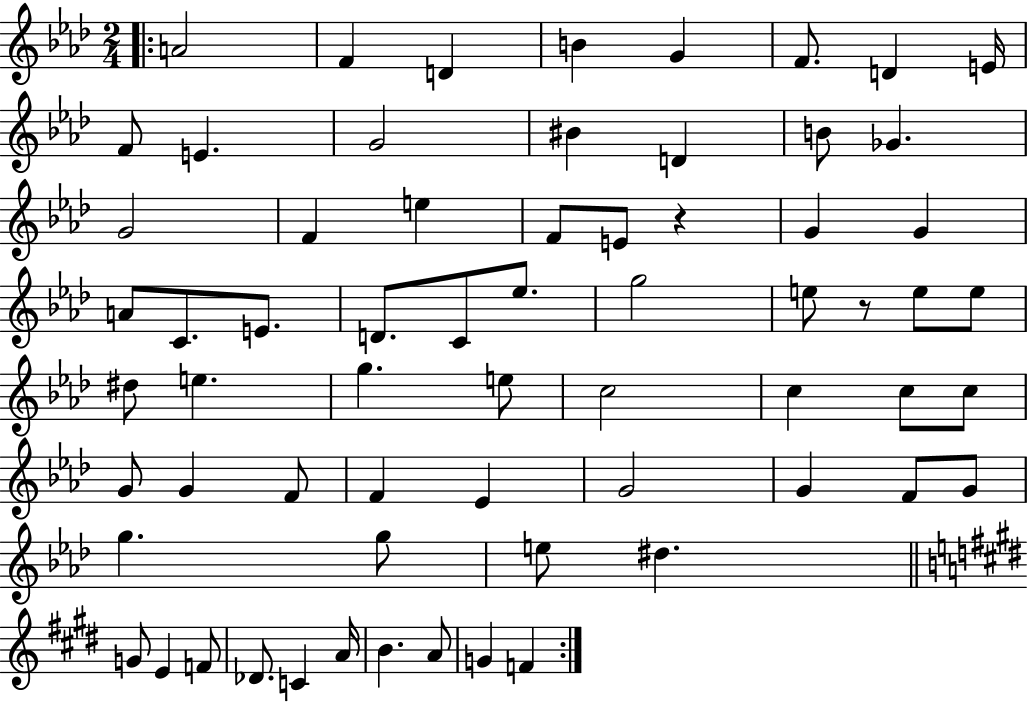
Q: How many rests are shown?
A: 2